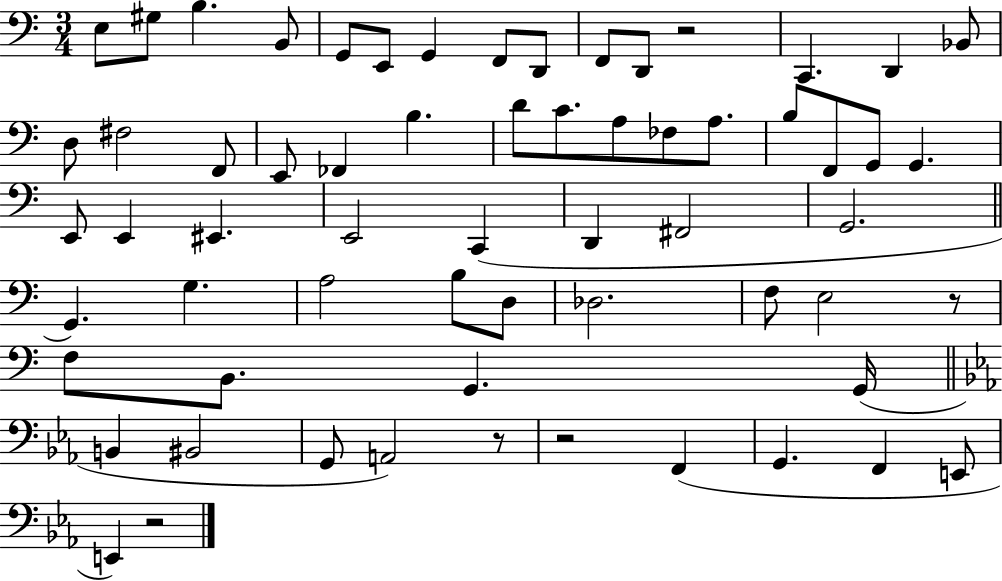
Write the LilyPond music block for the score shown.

{
  \clef bass
  \numericTimeSignature
  \time 3/4
  \key c \major
  e8 gis8 b4. b,8 | g,8 e,8 g,4 f,8 d,8 | f,8 d,8 r2 | c,4. d,4 bes,8 | \break d8 fis2 f,8 | e,8 fes,4 b4. | d'8 c'8. a8 fes8 a8. | b8 f,8 g,8 g,4. | \break e,8 e,4 eis,4. | e,2 c,4( | d,4 fis,2 | g,2. | \break \bar "||" \break \key c \major g,4.) g4. | a2 b8 d8 | des2. | f8 e2 r8 | \break f8 b,8. g,4. g,16( | \bar "||" \break \key ees \major b,4 bis,2 | g,8 a,2) r8 | r2 f,4( | g,4. f,4 e,8 | \break e,4) r2 | \bar "|."
}